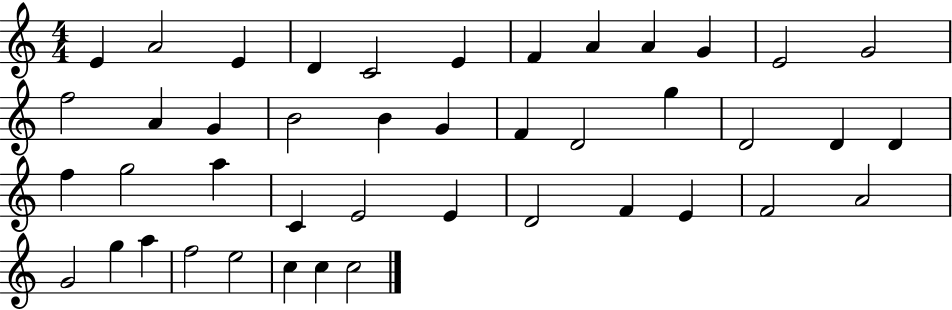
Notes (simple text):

E4/q A4/h E4/q D4/q C4/h E4/q F4/q A4/q A4/q G4/q E4/h G4/h F5/h A4/q G4/q B4/h B4/q G4/q F4/q D4/h G5/q D4/h D4/q D4/q F5/q G5/h A5/q C4/q E4/h E4/q D4/h F4/q E4/q F4/h A4/h G4/h G5/q A5/q F5/h E5/h C5/q C5/q C5/h